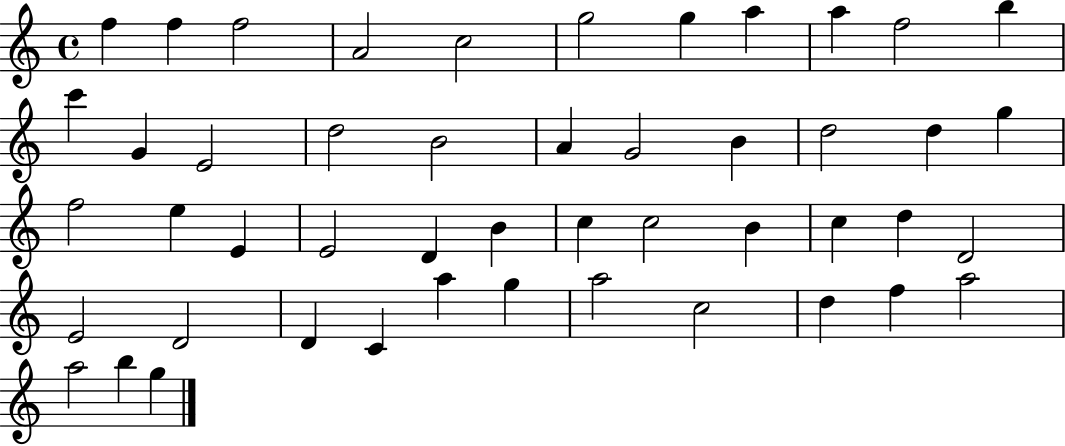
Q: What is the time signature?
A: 4/4